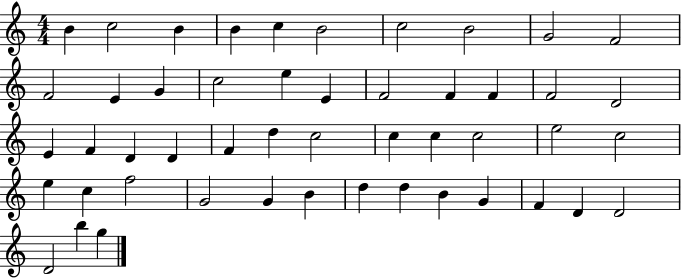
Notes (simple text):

B4/q C5/h B4/q B4/q C5/q B4/h C5/h B4/h G4/h F4/h F4/h E4/q G4/q C5/h E5/q E4/q F4/h F4/q F4/q F4/h D4/h E4/q F4/q D4/q D4/q F4/q D5/q C5/h C5/q C5/q C5/h E5/h C5/h E5/q C5/q F5/h G4/h G4/q B4/q D5/q D5/q B4/q G4/q F4/q D4/q D4/h D4/h B5/q G5/q